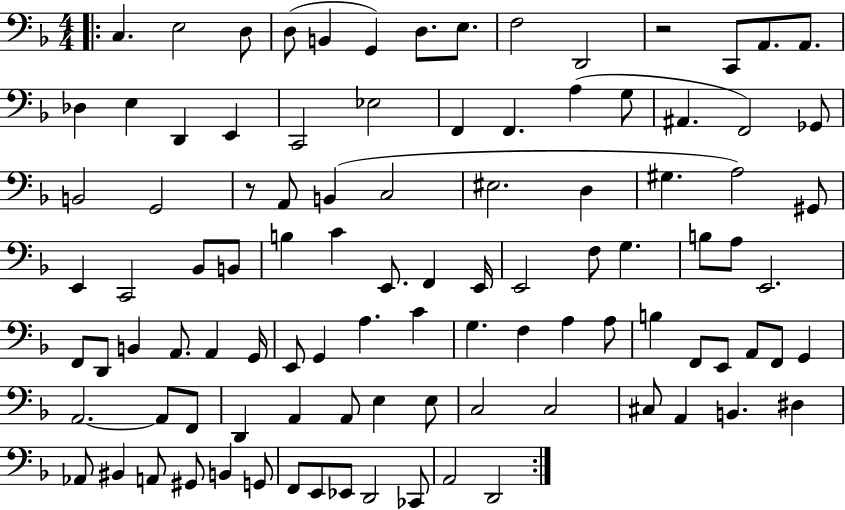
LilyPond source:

{
  \clef bass
  \numericTimeSignature
  \time 4/4
  \key f \major
  \repeat volta 2 { \bar ".|:" c4. e2 d8 | d8( b,4 g,4) d8. e8. | f2 d,2 | r2 c,8 a,8. a,8. | \break des4 e4 d,4 e,4 | c,2 ees2 | f,4 f,4. a4( g8 | ais,4. f,2) ges,8 | \break b,2 g,2 | r8 a,8 b,4( c2 | eis2. d4 | gis4. a2) gis,8 | \break e,4 c,2 bes,8 b,8 | b4 c'4 e,8. f,4 e,16 | e,2 f8 g4. | b8 a8 e,2. | \break f,8 d,8 b,4 a,8. a,4 g,16 | e,8 g,4 a4. c'4 | g4. f4 a4 a8 | b4 f,8 e,8 a,8 f,8 g,4 | \break a,2.~ a,8 f,8 | d,4 a,4 a,8 e4 e8 | c2 c2 | cis8 a,4 b,4. dis4 | \break aes,8 bis,4 a,8 gis,8 b,4 g,8 | f,8 e,8 ees,8 d,2 ces,8 | a,2 d,2 | }
}